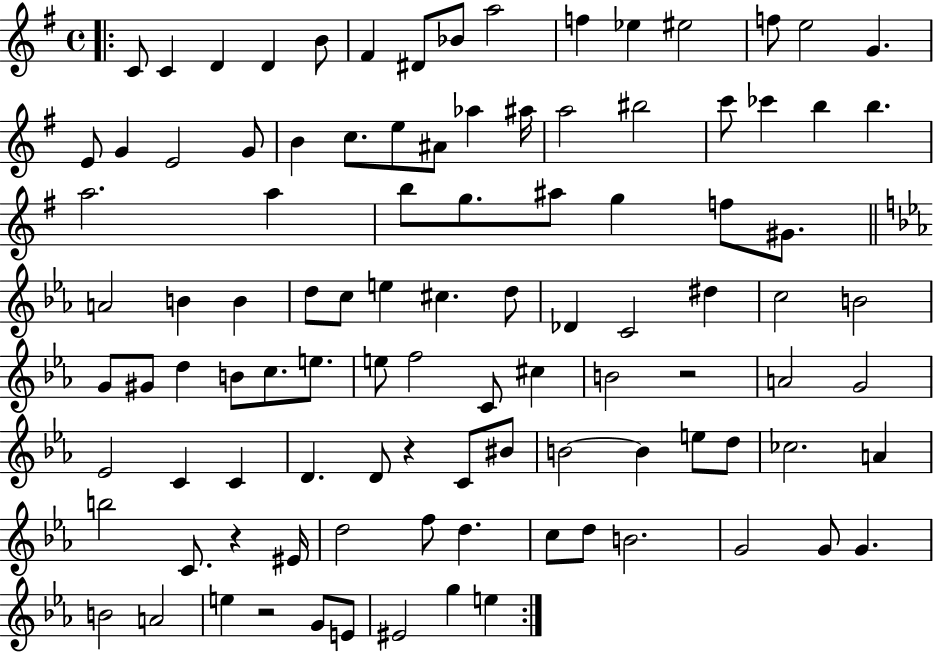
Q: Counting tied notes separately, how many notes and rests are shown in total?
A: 102